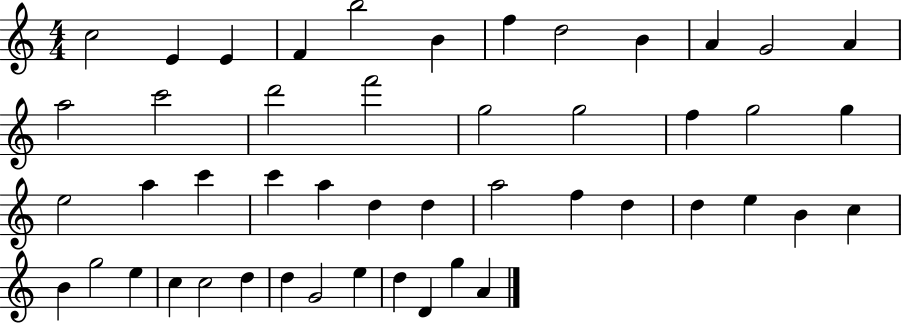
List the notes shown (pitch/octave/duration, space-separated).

C5/h E4/q E4/q F4/q B5/h B4/q F5/q D5/h B4/q A4/q G4/h A4/q A5/h C6/h D6/h F6/h G5/h G5/h F5/q G5/h G5/q E5/h A5/q C6/q C6/q A5/q D5/q D5/q A5/h F5/q D5/q D5/q E5/q B4/q C5/q B4/q G5/h E5/q C5/q C5/h D5/q D5/q G4/h E5/q D5/q D4/q G5/q A4/q